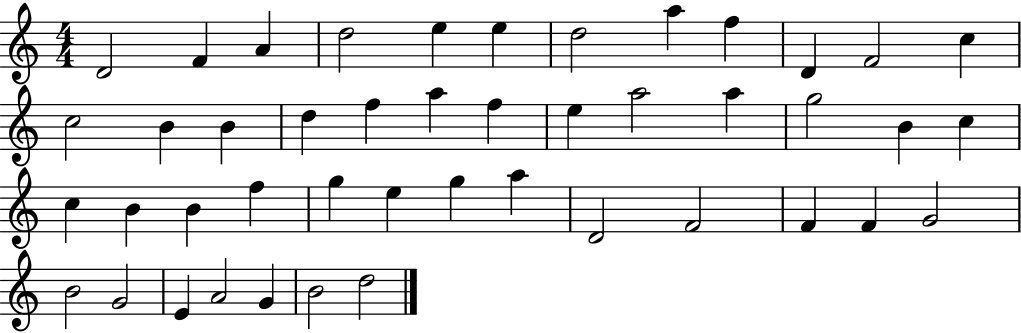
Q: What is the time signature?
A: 4/4